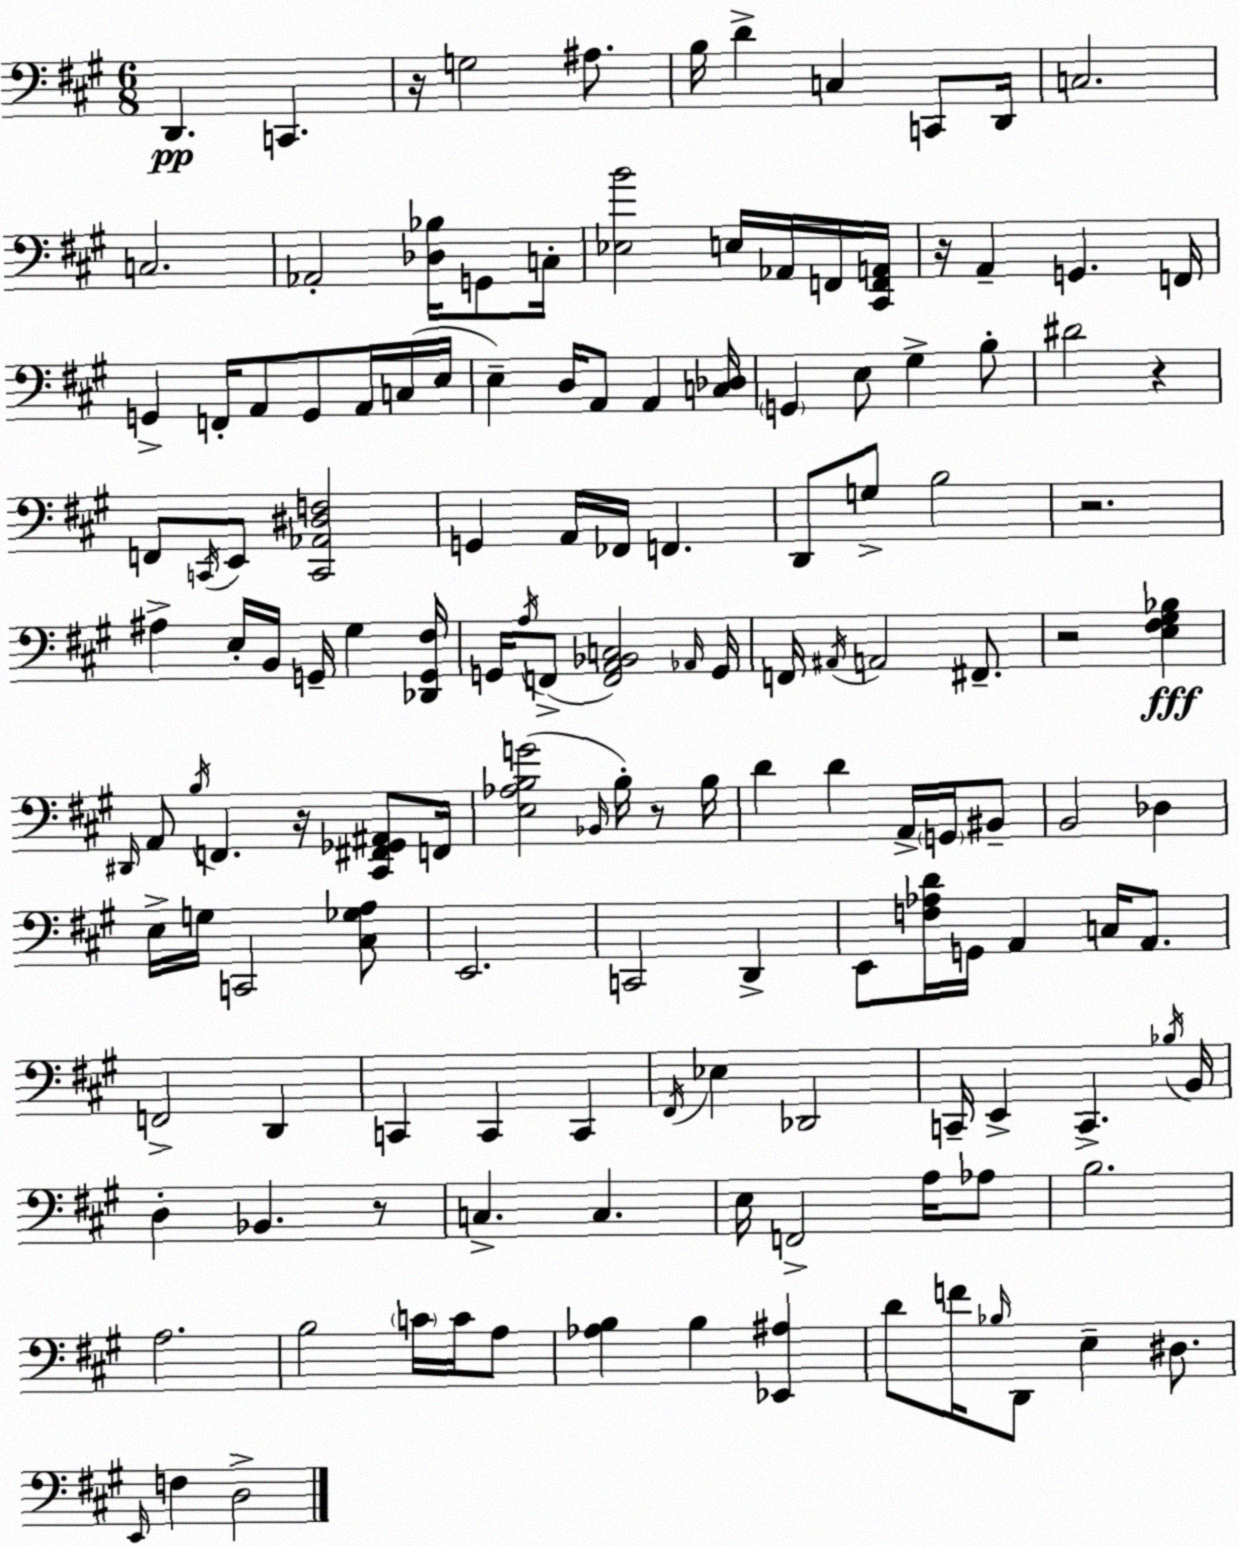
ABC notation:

X:1
T:
M:6/8
L:1/8
K:A clef=bass
!pp!D,,3 =C,,3 | z/2 =G,4 ^A,3/2 | B,/2 !accent!D2 =C,2 =C,, D,,/2 | =C,6 |
=C,6 | ._A,,4 [_D,_B,]/2 =G,, .=C,/2 | [_E,B]4 =E,/2 _A,,/2 =F,,/2 [C,,=F,,=A,,]/2 | z/2 !tenuto!A,,2 =G,,3 =F,,/2 |
!accent!=G,,2 .=F,,/2 A,, =G,, A,,/2 (=C,/2 E,/2 | !tenuto!E,2) D,/2 A,, A,,2 [=C,_D,]/2 | =G,,2 E, !accent!^G,2 .B, | ^D4 z2 |
=F,, {/=C,,/2} E,, [=C,,_A,,^D,=F,]4 | =G,,2 A,,/2 _F,,/2 =F,,3 | D,, !accent!=G, B,4 | z6 |
!accent!^A,2 .E,/2 B,,/2 !tenuto!=G,,/2 ^G,2 [_D,,=G,,F,]/2 | =G,,/2 {/A,/2} (!accent!=F,, [=F,,A,,_B,,=C,]4) {_A,,/2} =G,,/2 | =F,,/2 {/^A,,/2} =A,,4 !tenuto!^F,,3/2 | z4 !fff![E,F,G,_B,]2 |
{^D,,/2} A,, {/B,/2} =F,,3 z/2 [C,,^F,,_G,,^A,,] =F,,/2 | ([E,_A,B,=G]4 {_B,,/2} .=B,/2) z =B,/2 | D2 D2 !accent!A,,/2 =G,,/2 !tenuto!^B,, | B,,4 _D,2 |
!accent!E,/2 =G,/2 =C,,4 [^C,_G,A,] | E,,6 | =C,,4 !accent!D,,2 | E,, [=F,_A,D]/2 =G,,/2 =A,,2 =C,/2 =A,,3/2 |
!accent!=F,,4 D,,2 | =C,,2 =C,,2 =C,,2 | {/F,,/2} _E,2 _D,,4 | !tenuto!=C,,/2 !accent!E,,2 !accent!=C,,3 {/_B,/2} =B,,/2 |
.D,2 _B,,3 z | !accent!=C,3 =C,3 | E,/2 !accent!=F,,4 A,/2 _A, | B,6 |
A,6 | B,4 =C/2 =C/2 A, | [_A,B,]2 B,2 [_E,,^A,]2 | D =F/2 {_B,/2} D,, !tenuto!E,2 ^D,3/2 |
{E,,/2} =F,2 !accent!D,4 |]